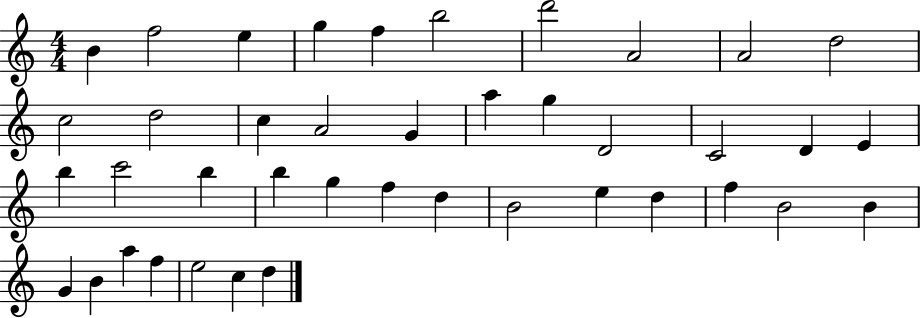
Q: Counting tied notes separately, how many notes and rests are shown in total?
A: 41